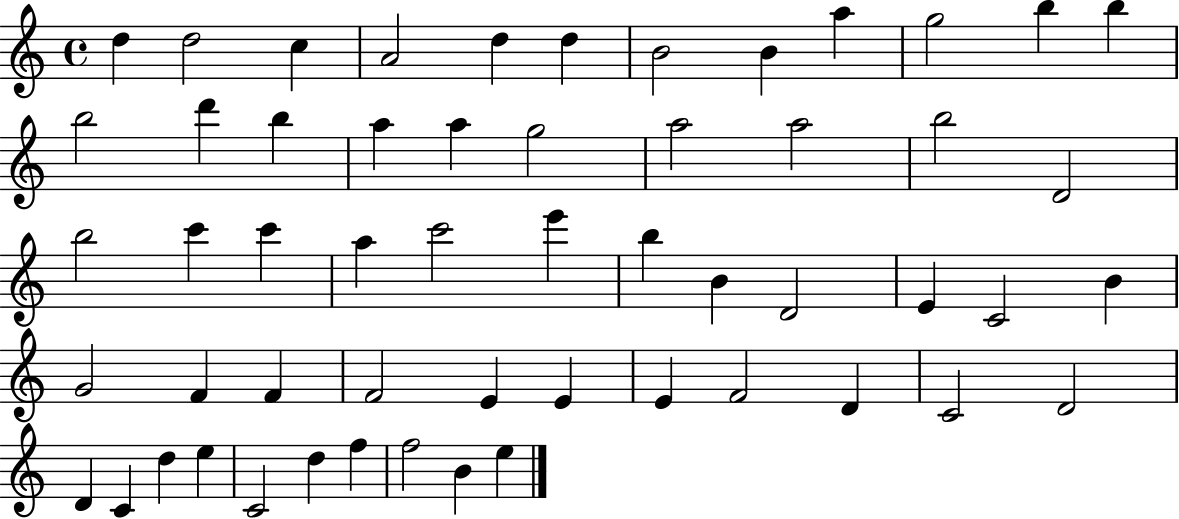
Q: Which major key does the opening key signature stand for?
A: C major